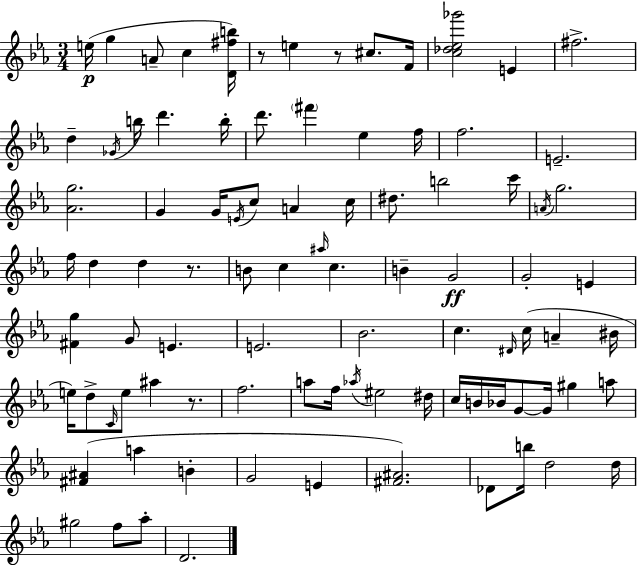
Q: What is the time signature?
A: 3/4